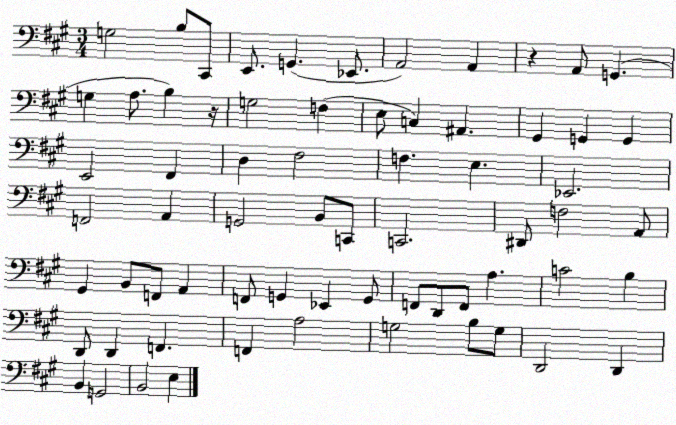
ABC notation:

X:1
T:
M:3/4
L:1/8
K:A clef=bass
=G,4 B, C,, | E,,3/2 (=G,,3 _E,,3/2 | A,,4) A,,2 | z2 A,, (=G,,3 |
=G,2 A,3/2 B,2) z/2 | =G,4 (=F,2 | E, =C,2) ^A,,3 | G,,2 =G,,2 =G,,2 |
E,,4 F,,2 | D,2 F,4 | =F,3 E,3 | _E,,6 |
=F,,4 A,,2 | =G,,4 B,, =C,, | =C,,6 | ^D,, =F,4 A,, |
G,,2 B,, =F,, A,,2 | =F,, =G,,2 _E,,2 =G,, | =F,, D,, =F,, A,3 | =C4 B,2 |
D,, D,,2 =F,,3 | =F,,2 A,4 | =G,4 B, =G, | D,,4 D,,2 |
B,,2 =G,,4 | B,,4 E,2 |]